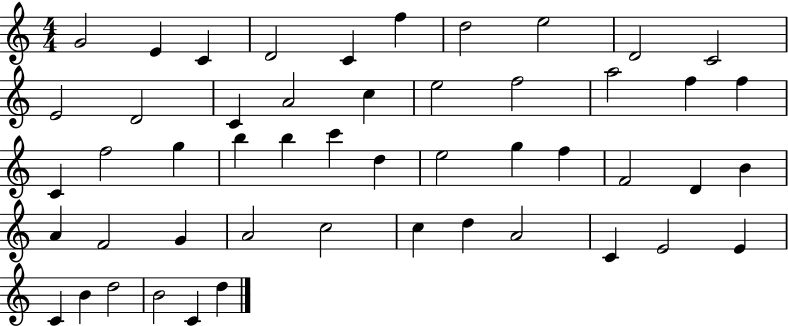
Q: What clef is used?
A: treble